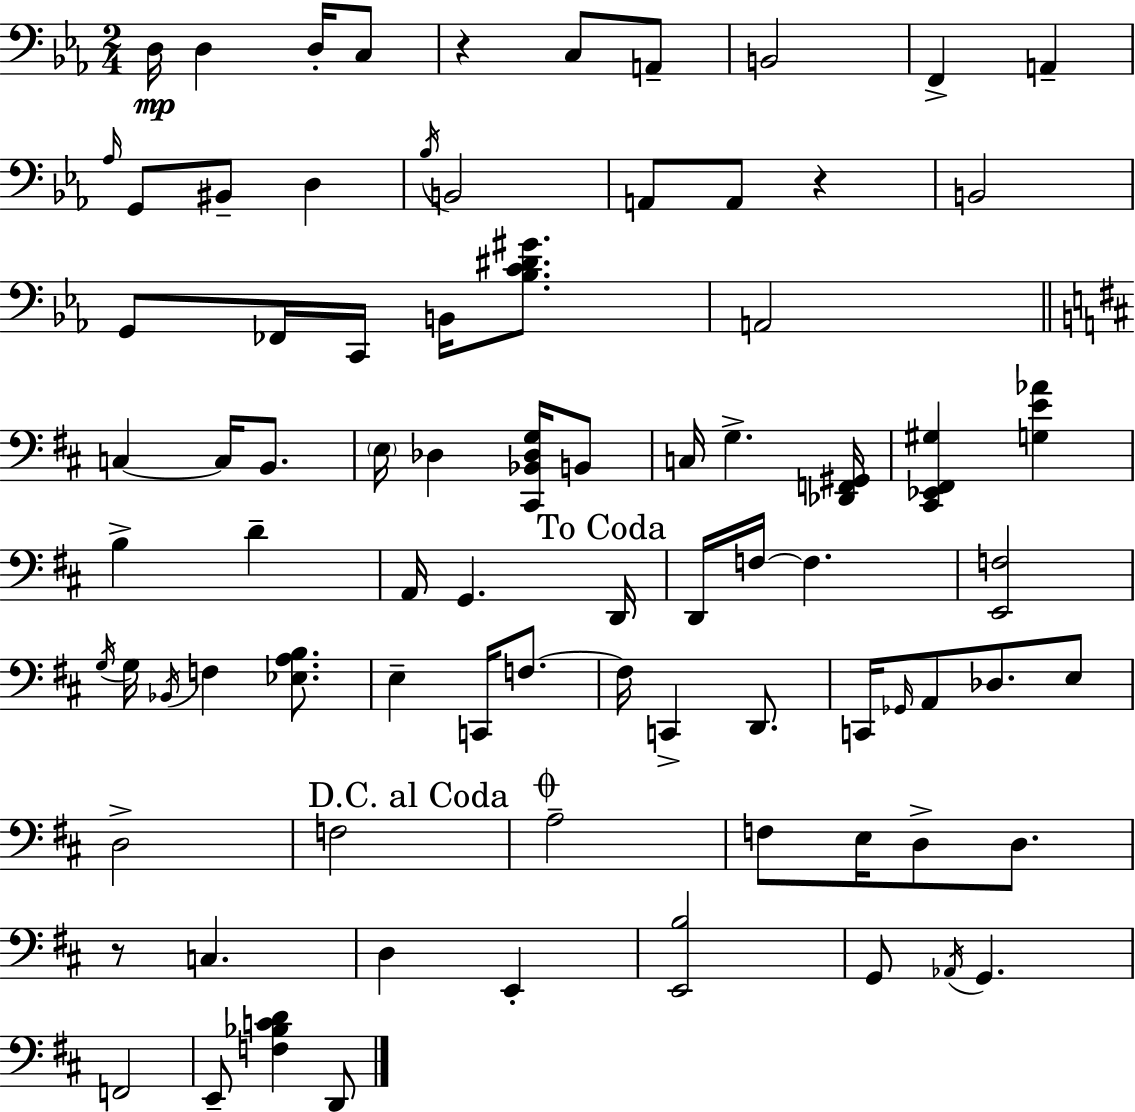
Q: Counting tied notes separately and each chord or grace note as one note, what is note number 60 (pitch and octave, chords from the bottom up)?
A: Db3